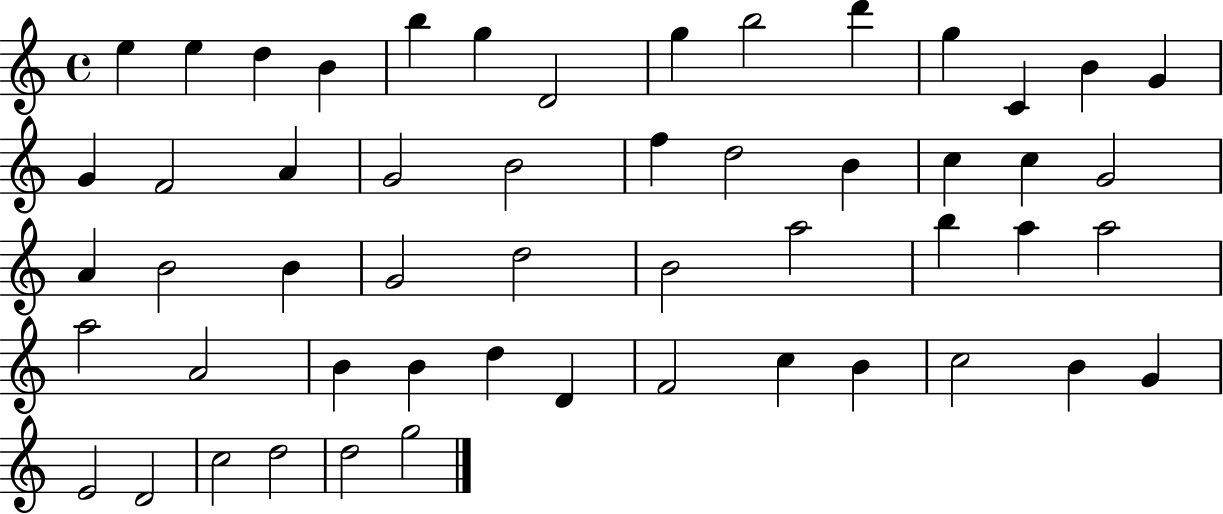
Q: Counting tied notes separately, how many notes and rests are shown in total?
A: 53